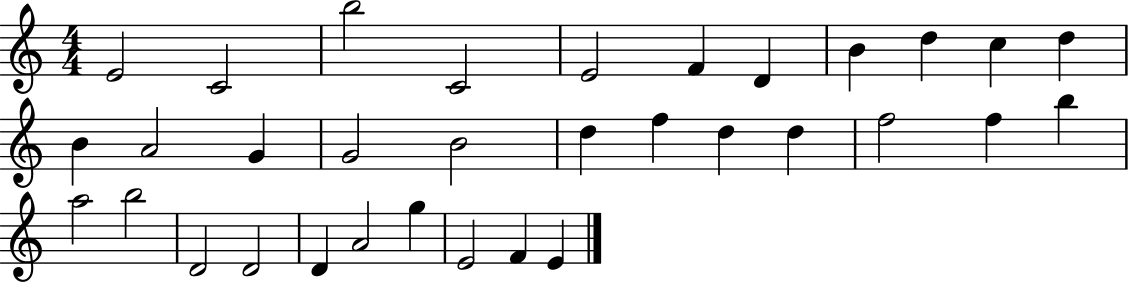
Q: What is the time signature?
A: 4/4